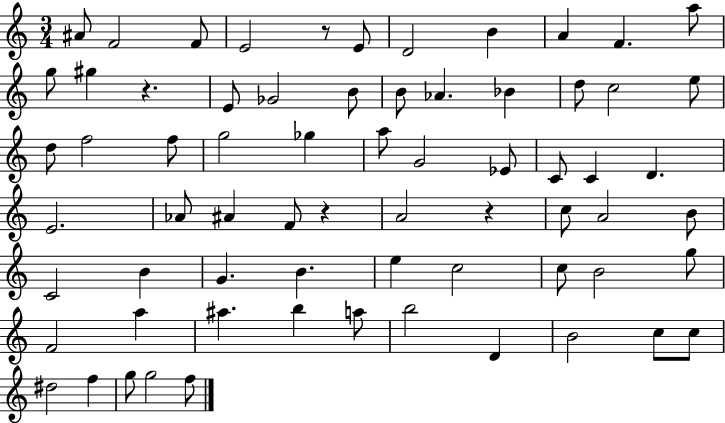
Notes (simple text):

A#4/e F4/h F4/e E4/h R/e E4/e D4/h B4/q A4/q F4/q. A5/e G5/e G#5/q R/q. E4/e Gb4/h B4/e B4/e Ab4/q. Bb4/q D5/e C5/h E5/e D5/e F5/h F5/e G5/h Gb5/q A5/e G4/h Eb4/e C4/e C4/q D4/q. E4/h. Ab4/e A#4/q F4/e R/q A4/h R/q C5/e A4/h B4/e C4/h B4/q G4/q. B4/q. E5/q C5/h C5/e B4/h G5/e F4/h A5/q A#5/q. B5/q A5/e B5/h D4/q B4/h C5/e C5/e D#5/h F5/q G5/e G5/h F5/e